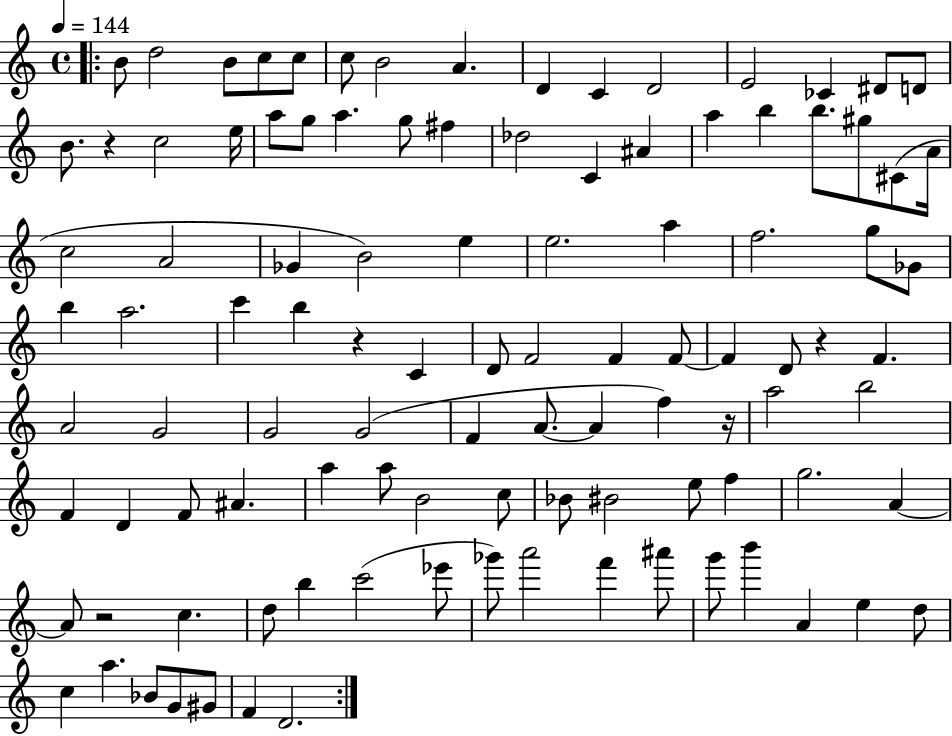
X:1
T:
M:C
L:1/8
Q:1/4=144
K:C
|: B d4 B c c | c B4 A3 | D2 C2 D4 | E4 _C2 ^D =D |
B3/2 z2 c4 e/2 | a g a3 g ^f2 | _d4 C2 ^A2 | a2 b2 b3/2 ^g (^C A/2 |
c4 A4 | _G2 B4) e2 | e6 a2 | f6 g _G |
b2 a6 | c'2 b2 z2 C2 | D F4 F2 F- | F2 D z2 F3 |
A4 G4 | G4 (G4 | F2 A3/2- A2 f2) z/2 | a4 b4 |
F2 D2 F ^A3 | a2 a B4 c | _B ^B4 e f2 | g6 A2- |
A z4 c3 | d b2 (c'4 _e' | _g') a'4 f'2 ^a' | g' b'2 A2 e2 d |
c2 a3 _B G ^G | F2 D6 :|